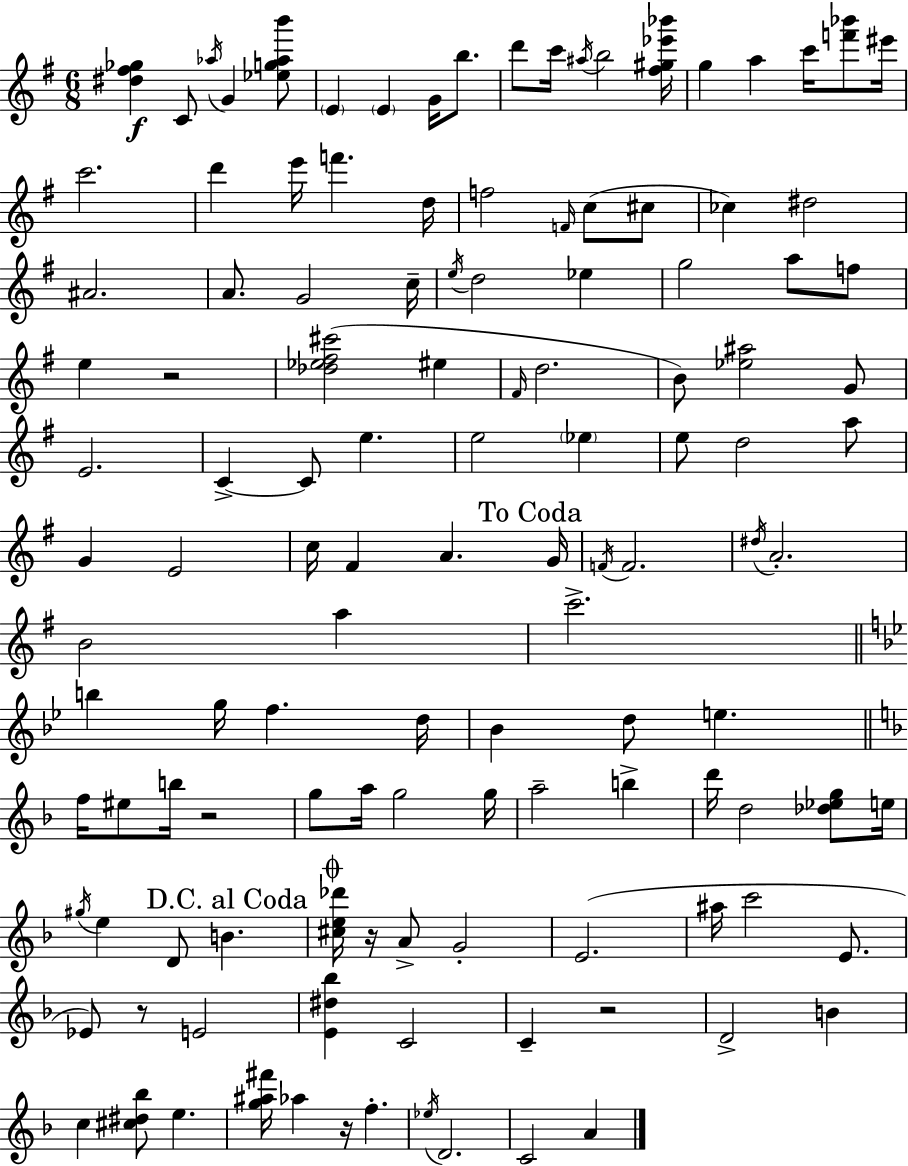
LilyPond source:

{
  \clef treble
  \numericTimeSignature
  \time 6/8
  \key e \minor
  <dis'' fis'' ges''>4\f c'8 \acciaccatura { aes''16 } g'4 <ees'' g'' aes'' b'''>8 | \parenthesize e'4 \parenthesize e'4 g'16 b''8. | d'''8 c'''16 \acciaccatura { ais''16 } b''2 <fis'' gis'' ees''' bes'''>16 | g''4 a''4 c'''16 <f''' bes'''>8 eis'''16 | \break c'''2. | d'''4 e'''16 f'''4. d''16 | f''2 \grace { f'16 } c''8( cis''8 | ces''4) dis''2 | \break ais'2. | a'8. g'2 c''16-- | \acciaccatura { e''16 } d''2 ees''4 | g''2 a''8 f''8 | \break e''4 r2 | <des'' ees'' fis'' cis'''>2( eis''4 | \grace { fis'16 } d''2. | b'8) <ees'' ais''>2 g'8 | \break e'2. | c'4->~ c'8 e''4. | e''2 \parenthesize ees''4 | e''8 d''2 a''8 | \break g'4 e'2 | c''16 fis'4 a'4. g'16 | \once \override Score.RehearsalMark.break-visibility = #begin-of-line-invisible \once \override Score.RehearsalMark.self-alignment-X = #RIGHT \mark "To Coda" \acciaccatura { f'16 } f'2. | \acciaccatura { dis''16 } a'2.-. | \break b'2 a''4 | c'''2.-> | \bar "||" \break \key bes \major b''4 g''16 f''4. d''16 | bes'4 d''8 e''4. | \bar "||" \break \key f \major f''16 eis''8 b''16 r2 | g''8 a''16 g''2 g''16 | a''2-- b''4-> | d'''16 d''2 <des'' ees'' g''>8 e''16 | \break \acciaccatura { gis''16 } e''4 d'8 b'4. | \once \override Score.RehearsalMark.break-visibility = #begin-of-line-invisible \once \override Score.RehearsalMark.self-alignment-X = #RIGHT \mark "D.C. al Coda" <>^\markup { \musicglyph "scripts.coda" } <cis'' e'' des'''>16 r16 a'8-> g'2-. | e'2.( | ais''16 c'''2 e'8. | \break ees'8) r8 e'2 | <e' dis'' bes''>4 c'2 | c'4-- r2 | d'2-> b'4 | \break c''4 <cis'' dis'' bes''>8 e''4. | <g'' ais'' fis'''>16 aes''4 r16 f''4.-. | \acciaccatura { ees''16 } d'2. | c'2 a'4 | \break \bar "|."
}